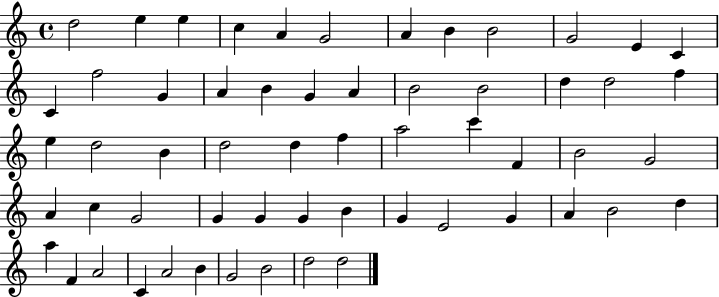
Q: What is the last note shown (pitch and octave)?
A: D5